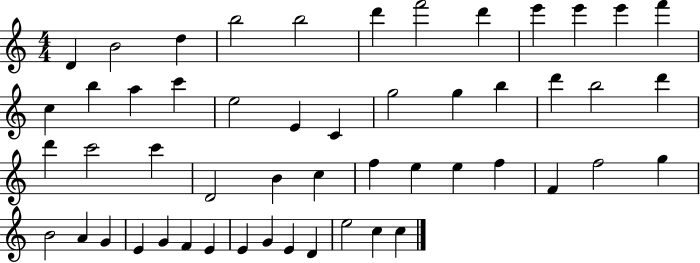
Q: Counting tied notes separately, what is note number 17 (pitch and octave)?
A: E5